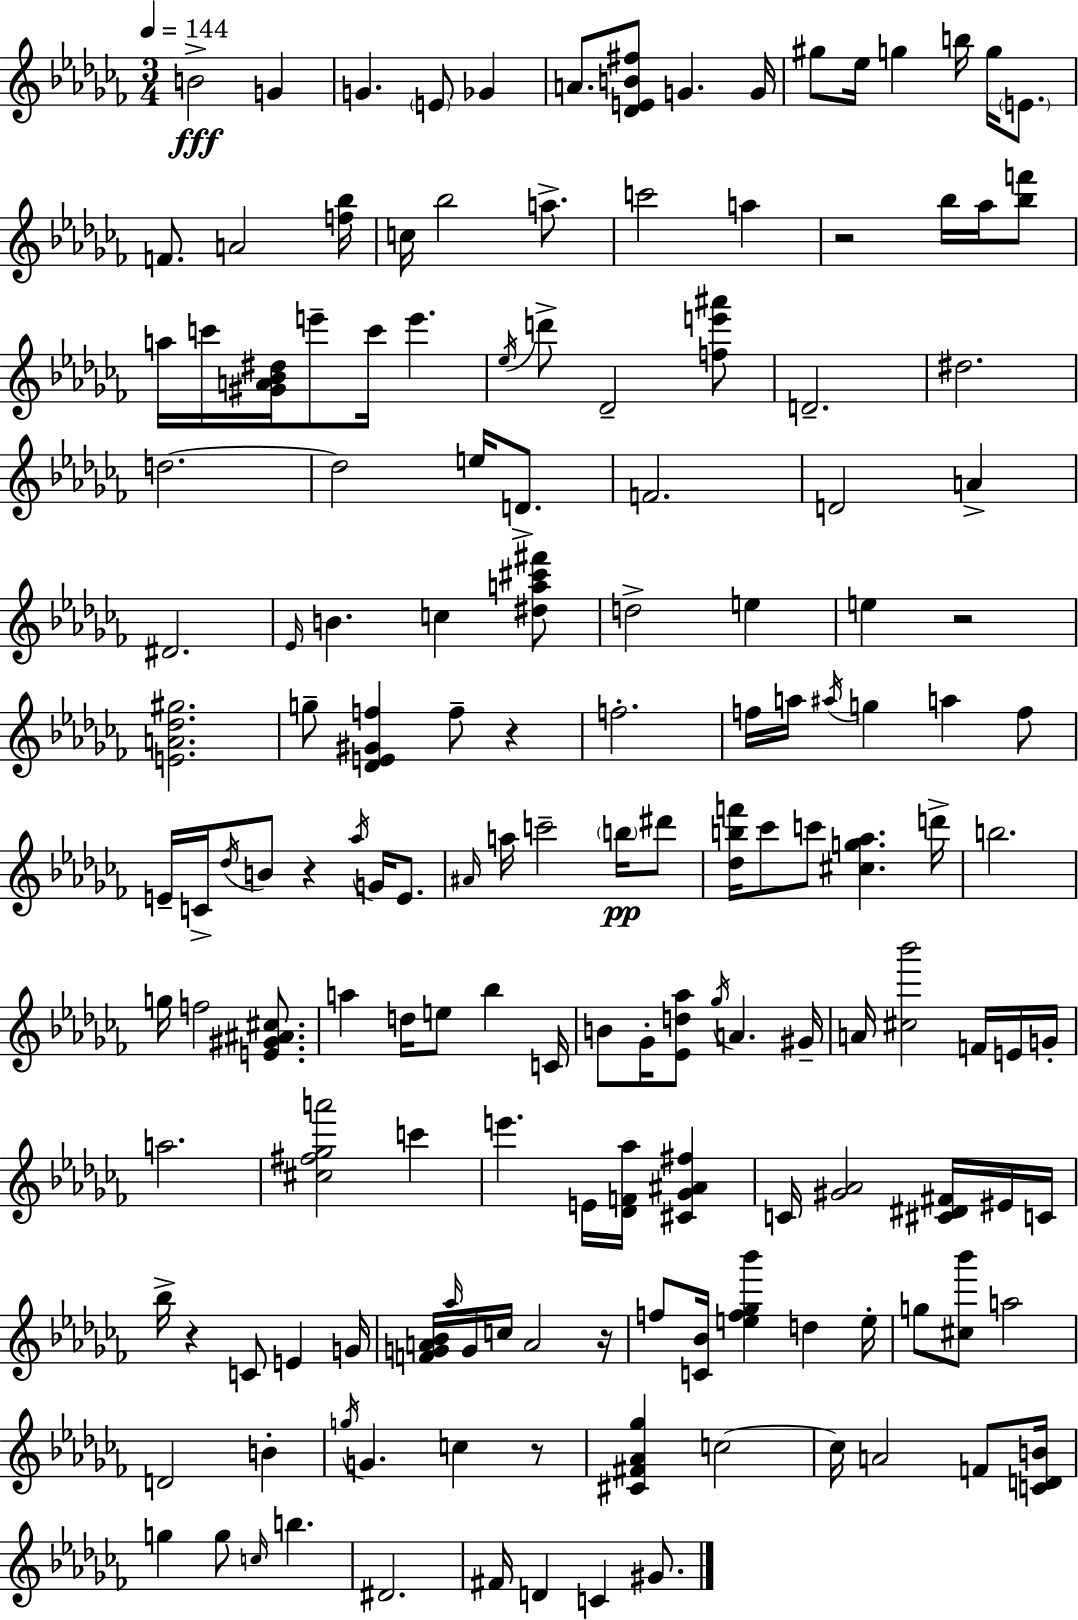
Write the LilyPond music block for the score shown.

{
  \clef treble
  \numericTimeSignature
  \time 3/4
  \key aes \minor
  \tempo 4 = 144
  b'2->\fff g'4 | g'4. \parenthesize e'8 ges'4 | a'8. <des' e' b' fis''>8 g'4. g'16 | gis''8 ees''16 g''4 b''16 g''16 \parenthesize e'8. | \break f'8. a'2 <f'' bes''>16 | c''16 bes''2 a''8.-> | c'''2 a''4 | r2 bes''16 aes''16 <bes'' f'''>8 | \break a''16 c'''16 <gis' a' bes' dis''>16 e'''8-- c'''16 e'''4. | \acciaccatura { ees''16 } d'''8-> des'2-- <f'' e''' ais'''>8 | d'2.-- | dis''2. | \break d''2.~ | d''2 e''16 d'8.-> | f'2. | d'2 a'4-> | \break dis'2. | \grace { ees'16 } b'4. c''4 <dis'' a'' cis''' fis'''>8 | d''2-> e''4 | e''4 r2 | \break <e' a' des'' gis''>2. | g''8-- <des' e' gis' f''>4 f''8-- r4 | f''2.-. | f''16 a''16 \acciaccatura { ais''16 } g''4 a''4 f''8 | \break e'16-- c'16-> \acciaccatura { des''16 } b'8 r4 \acciaccatura { aes''16 } g'16 e'8. | \grace { ais'16 } a''16 c'''2-- \parenthesize b''16\pp dis'''8 | <des'' b'' f'''>16 ces'''8 c'''8 <cis'' g'' aes''>4. d'''16-> | b''2. | \break g''16 f''2 <e' gis' ais' cis''>8. | a''4 d''16 e''8 bes''4 c'16 | b'8 ges'16-. <ees' d'' aes''>8 \acciaccatura { ges''16 } a'4. gis'16-- | a'16 <cis'' bes'''>2 f'16 e'16 g'16-. | \break a''2. | <cis'' fis'' ges'' a'''>2 c'''4 | e'''4. e'16 <des' f' aes''>16 <cis' ges' ais' fis''>4 | c'16 <gis' aes'>2 <cis' dis' fis'>16 eis'16 c'16 | \break bes''16-> r4 c'8 e'4 g'16 | <f' g' a' bes'>16 \grace { aes''16 } g'16 c''16 a'2 r16 | f''8 <c' bes'>16 <e'' f'' ges'' bes'''>4 d''4 e''16-. | g''8 <cis'' bes'''>8 a''2 | \break d'2 b'4-. | \acciaccatura { g''16 } g'4. c''4 r8 | <cis' fis' aes' ges''>4 c''2~ | c''16 a'2 f'8 <c' d' b'>16 | \break g''4 g''8 \grace { c''16 } b''4. | dis'2. | fis'16 d'4 c'4 gis'8. | \bar "|."
}